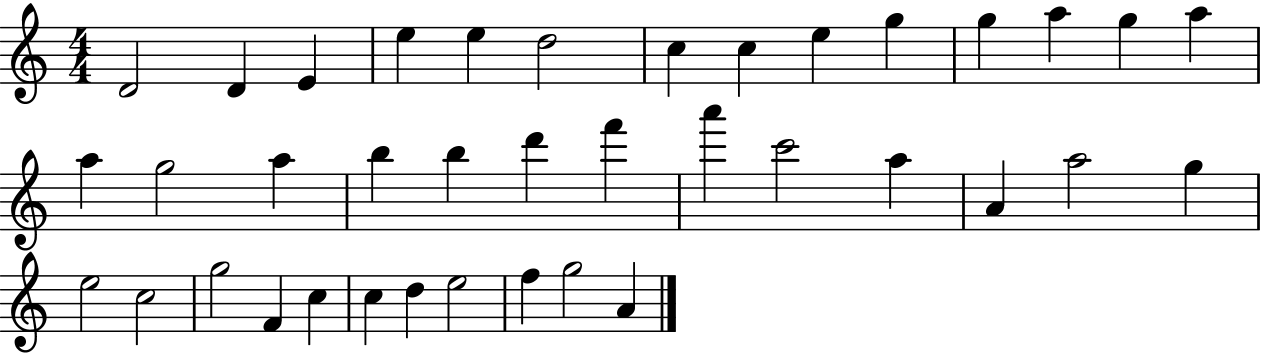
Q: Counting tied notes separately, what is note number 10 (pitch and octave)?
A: G5